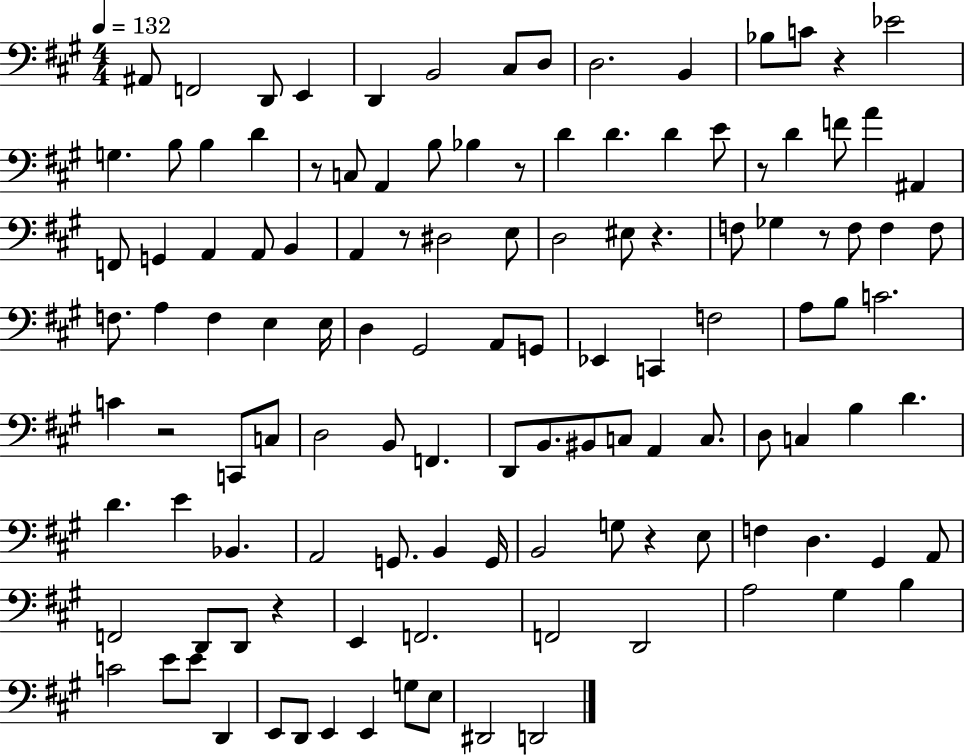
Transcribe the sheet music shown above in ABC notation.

X:1
T:
M:4/4
L:1/8
Q:1/4=132
K:A clef=bass
^A,, =F,,4 D,, E,,2 | D,,2 B,,4 C, D, | D,6 B,,2 | _B, =C z2 _E4 |
=G,3 B, B,2 D2 | z =C, A,,2 B, _B,2 z | D2 D3 D2 E | z D2 =F A2 ^A,,2 |
=F,, =G,,2 A,,2 A,, B,,2 | A,,2 z ^D,4 E, | D,4 ^E, z3 | =F, _G,2 z =F, =F,2 =F, |
=F,3/2 A,2 =F,2 E,2 E,/2 | D,2 G,,4 A,, =G,, | _E,,2 =C,,2 =F,4 | A, B, =C6 |
=C2 z4 =C,, =C, | D,4 B,, =F,,3 | D,, B,,3/2 ^B,, =C, A,,2 =C,3/2 | D, =C,2 B,2 D3 |
D3 E2 _B,,3 | A,,4 =G,,3/2 B,,2 =G,,/2 | B,,4 =G, z2 E, | =F,2 D,3 G,,2 A,, |
=F,,4 D,, D,, z2 | E,,2 =F,,6 | =F,,4 D,,4 | A,4 G,2 B,2 |
=C4 E E D,,2 | E,, D,, E,,2 E,,2 =G, E, | ^D,,4 =D,,4 |]